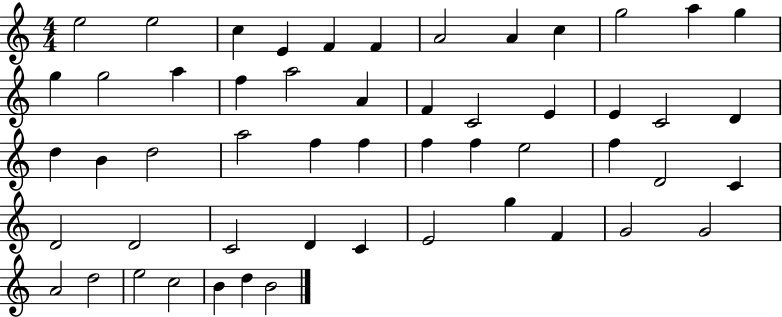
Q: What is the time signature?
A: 4/4